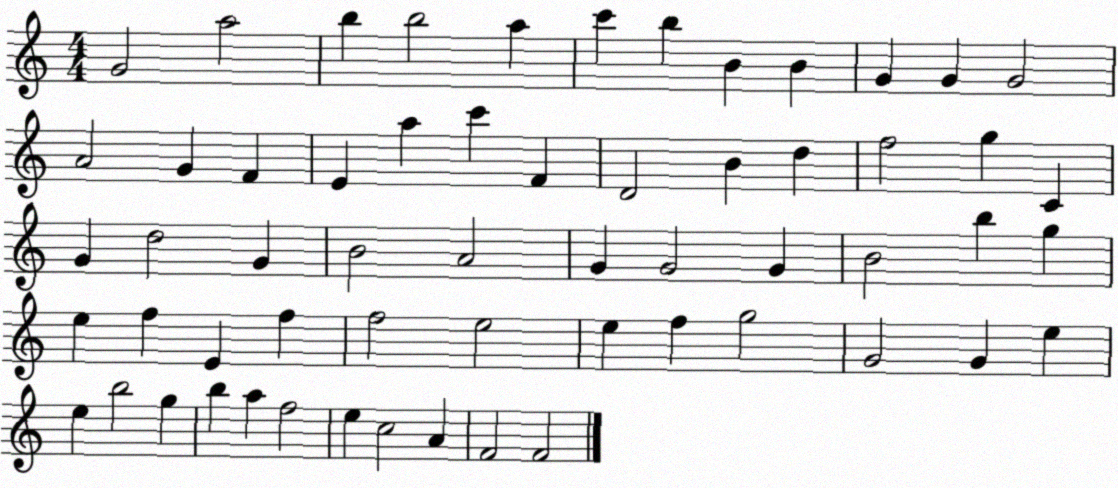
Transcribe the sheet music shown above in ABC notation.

X:1
T:
M:4/4
L:1/8
K:C
G4 a4 | b2 b4 a2 | c'2 b2 B2 B2 | G2 G2 G4 |
A4 G2 F2 | E2 a2 c'2 F2 | D4 B2 d2 | f4 g2 C2 |
G2 d4 G2 | B4 A4 | G2 G4 G2 | B4 b2 g2 |
e2 f2 E2 f2 | f4 e4 | e2 f2 g4 | G4 G2 e2 |
e2 b4 g2 | b2 a2 f4 | e2 c4 A2 | F4 F4 |]